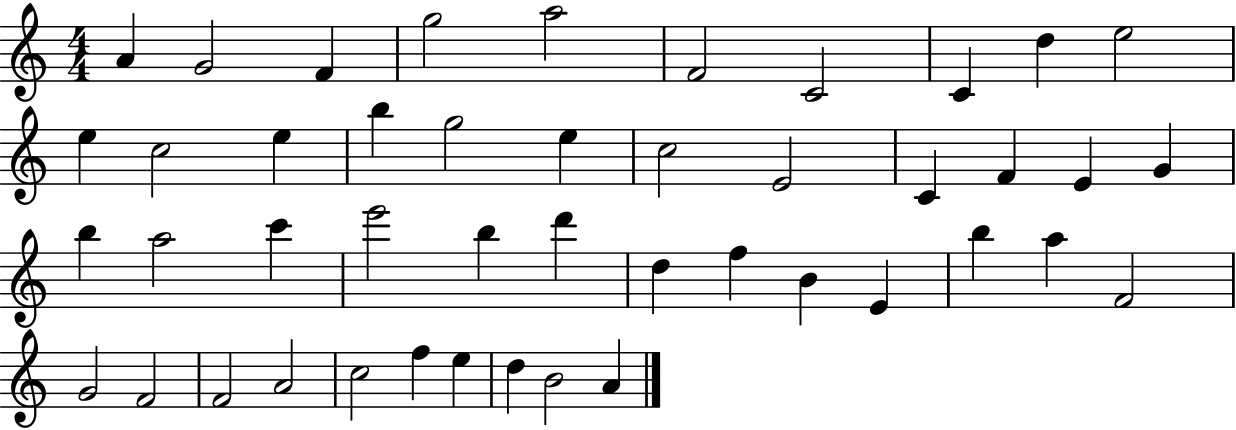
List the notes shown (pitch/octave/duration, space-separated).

A4/q G4/h F4/q G5/h A5/h F4/h C4/h C4/q D5/q E5/h E5/q C5/h E5/q B5/q G5/h E5/q C5/h E4/h C4/q F4/q E4/q G4/q B5/q A5/h C6/q E6/h B5/q D6/q D5/q F5/q B4/q E4/q B5/q A5/q F4/h G4/h F4/h F4/h A4/h C5/h F5/q E5/q D5/q B4/h A4/q